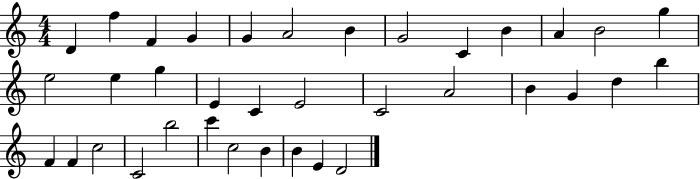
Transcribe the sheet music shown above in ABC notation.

X:1
T:
M:4/4
L:1/8
K:C
D2 f2 F2 G2 | G2 A4 B2 | G4 C2 B2 | A2 B4 g2 |
e4 e2 g2 | E2 C2 E4 | C4 A4 | B2 G2 d2 b2 |
F2 F2 c4 | C4 b4 | c'2 c4 B2 | B2 E2 D4 |]